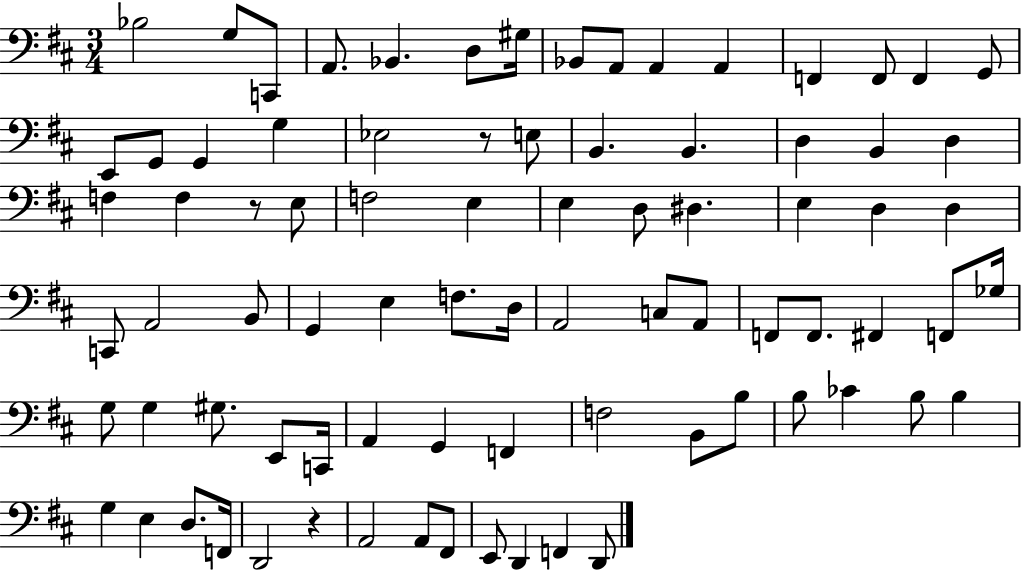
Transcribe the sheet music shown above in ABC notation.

X:1
T:
M:3/4
L:1/8
K:D clef=bass
_B,4 G, =C,, | A,,3/2 _B,,3 D, ^G,/2 | _B,, A,, A,,2 A,,2 | =F,,2 =F,, =F,,2 G,, |
E,, G,, G,,2 G,2 | _E,4 z =E, | B,,3 B,,3 | D,2 B,,2 D,2 |
=F,2 =F,2 z E, | =F,4 E,2 | E,2 D, ^D,3 | E,2 D,2 D,2 |
=C,, A,,4 B,, | G,,2 E,2 =F,3/2 D,/2 | A,,4 =C, A,, | =F,, =F,,3/2 ^F,,2 =F,, _G,/2 |
G, G,2 ^G,3/2 E,, =C,,/2 | A,,2 G,,2 =F,,2 | =F,4 B,, B, | B, _C2 B, B,2 |
G,2 E,2 D,3/2 =F,,/2 | D,,4 z2 | A,,4 A,, F,, | E,, D,,2 =F,,2 D,, |]